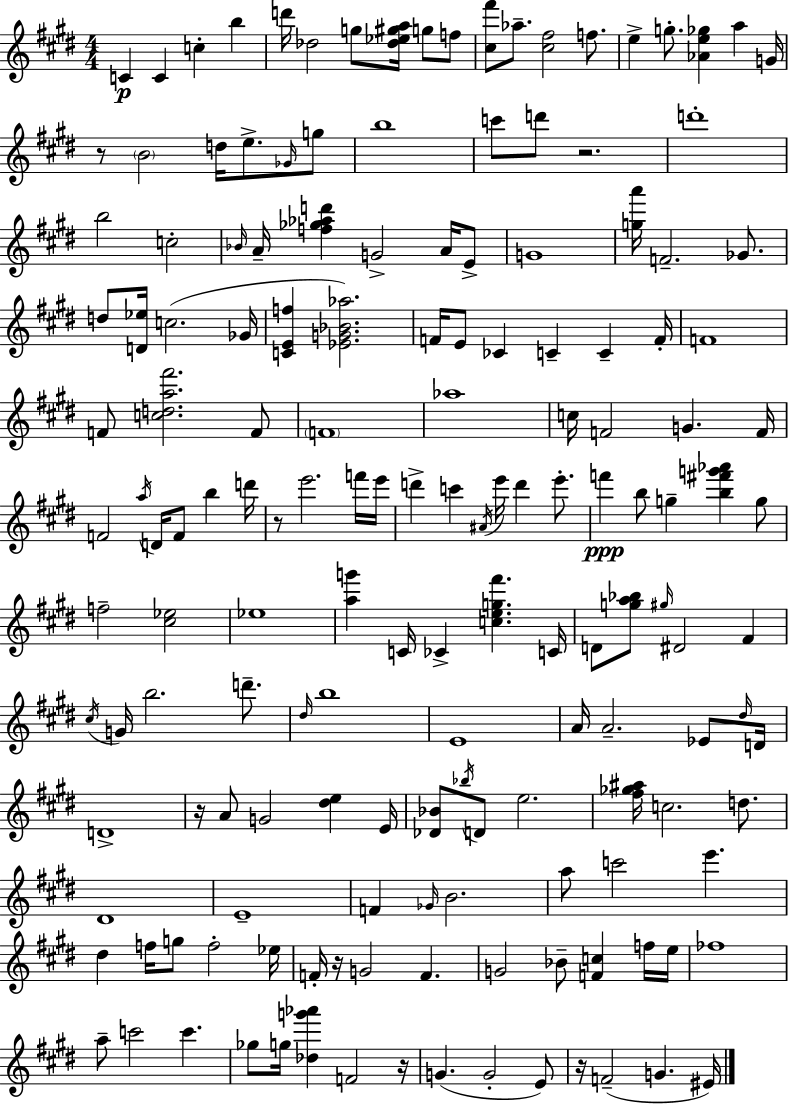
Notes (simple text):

C4/q C4/q C5/q B5/q D6/s Db5/h G5/e [Db5,Eb5,G#5,A5]/s G5/e F5/e [C#5,F#6]/e Ab5/e. [C#5,F#5]/h F5/e. E5/q G5/e. [Ab4,E5,Gb5]/q A5/q G4/s R/e B4/h D5/s E5/e. {Gb4/s} G5/e B5/w C6/e D6/e R/h. D6/w B5/h C5/h {Bb4/s} A4/s [F5,Gb5,Ab5,D6]/q G4/h A4/s E4/e G4/w [G5,A6]/s F4/h. Gb4/e. D5/e [D4,Eb5]/s C5/h. Gb4/s [C4,E4,F5]/q [Eb4,G4,Bb4,Ab5]/h. F4/s E4/e Cb4/q C4/q C4/q F4/s F4/w F4/e [C5,D5,A5,F#6]/h. F4/e F4/w Ab5/w C5/s F4/h G4/q. F4/s F4/h {A5/s} D4/s F4/e B5/q D6/s R/e E6/h. F6/s E6/s D6/q C6/q {A#4/s} E6/s D6/q E6/e. F6/q B5/e G5/q [B5,F#6,G6,Ab6]/q G5/e F5/h [C#5,Eb5]/h Eb5/w [A5,G6]/q C4/s Cb4/q [C5,E5,G5,F#6]/q. C4/s D4/e [G5,A5,Bb5]/e {G#5/s} D#4/h F#4/q {C#5/s} G4/s B5/h. D6/e. {D#5/s} B5/w E4/w A4/s A4/h. Eb4/e {D#5/s} D4/s D4/w R/s A4/e G4/h [D#5,E5]/q E4/s [Db4,Bb4]/e {Bb5/s} D4/e E5/h. [F#5,Gb5,A#5]/s C5/h. D5/e. D#4/w E4/w F4/q {Gb4/s} B4/h. A5/e C6/h E6/q. D#5/q F5/s G5/e F5/h Eb5/s F4/s R/s G4/h F4/q. G4/h Bb4/e [F4,C5]/q F5/s E5/s Fb5/w A5/e C6/h C6/q. Gb5/e G5/s [Db5,G6,Ab6]/q F4/h R/s G4/q. G4/h E4/e R/s F4/h G4/q. E#4/s